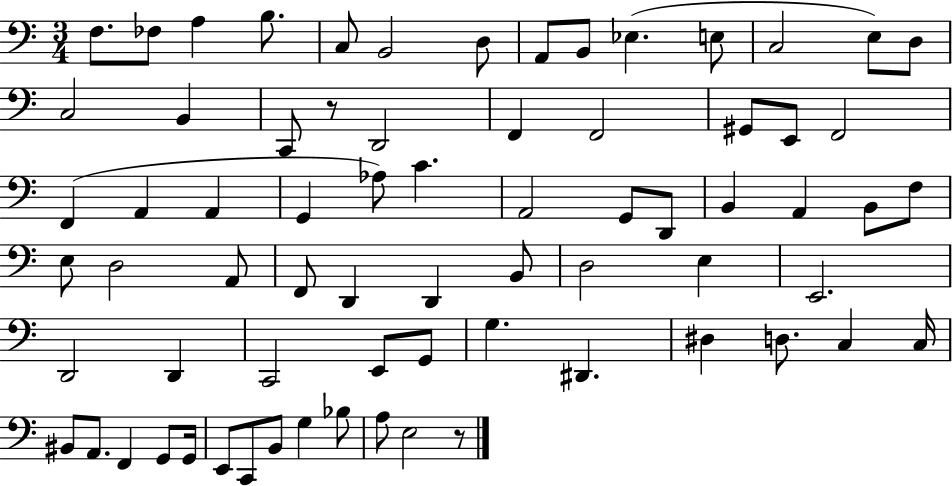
F3/e. Fb3/e A3/q B3/e. C3/e B2/h D3/e A2/e B2/e Eb3/q. E3/e C3/h E3/e D3/e C3/h B2/q C2/e R/e D2/h F2/q F2/h G#2/e E2/e F2/h F2/q A2/q A2/q G2/q Ab3/e C4/q. A2/h G2/e D2/e B2/q A2/q B2/e F3/e E3/e D3/h A2/e F2/e D2/q D2/q B2/e D3/h E3/q E2/h. D2/h D2/q C2/h E2/e G2/e G3/q. D#2/q. D#3/q D3/e. C3/q C3/s B#2/e A2/e. F2/q G2/e G2/s E2/e C2/e B2/e G3/q Bb3/e A3/e E3/h R/e